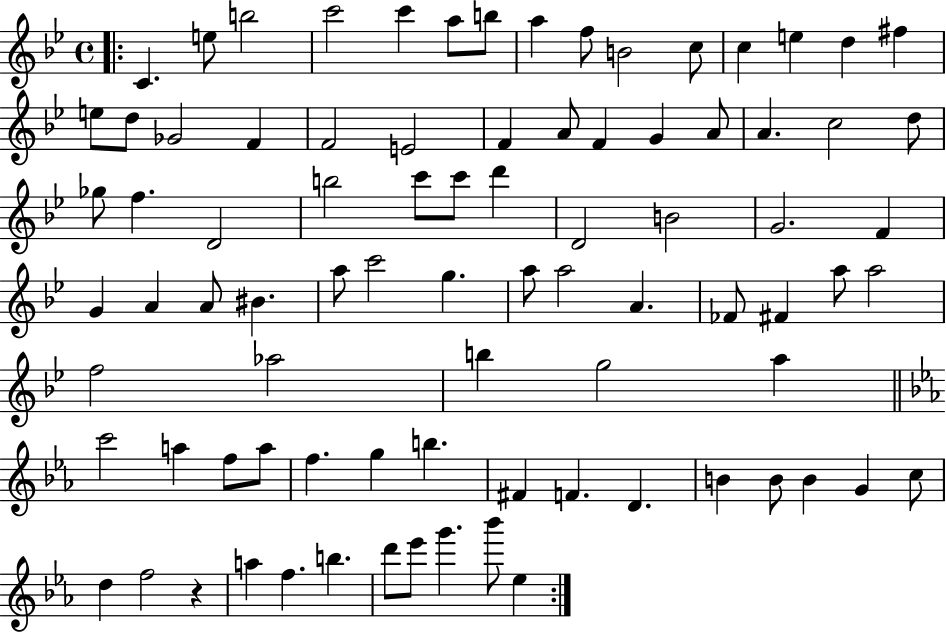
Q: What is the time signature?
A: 4/4